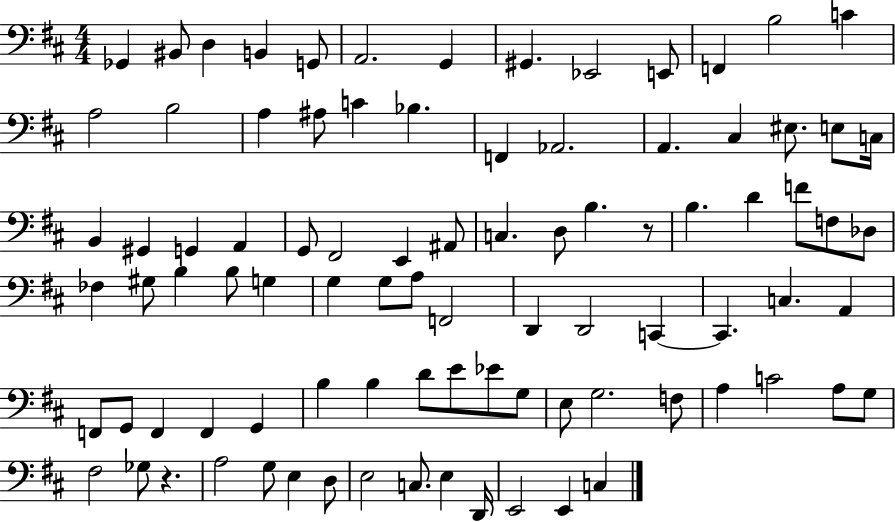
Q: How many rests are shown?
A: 2